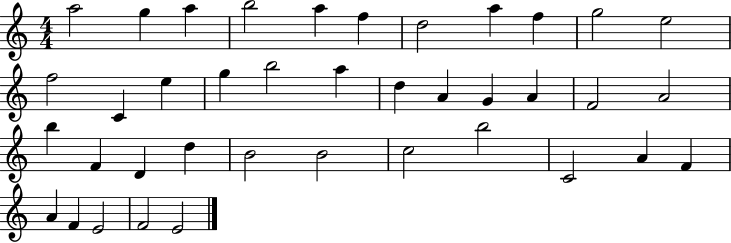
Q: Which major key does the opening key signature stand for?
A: C major